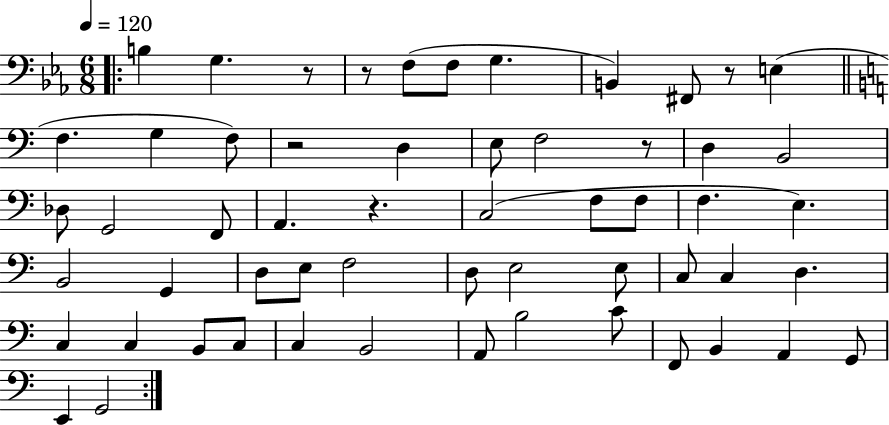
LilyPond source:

{
  \clef bass
  \numericTimeSignature
  \time 6/8
  \key ees \major
  \tempo 4 = 120
  \repeat volta 2 { \bar ".|:" b4 g4. r8 | r8 f8( f8 g4. | b,4) fis,8 r8 e4( | \bar "||" \break \key c \major f4. g4 f8) | r2 d4 | e8 f2 r8 | d4 b,2 | \break des8 g,2 f,8 | a,4. r4. | c2( f8 f8 | f4. e4.) | \break b,2 g,4 | d8 e8 f2 | d8 e2 e8 | c8 c4 d4. | \break c4 c4 b,8 c8 | c4 b,2 | a,8 b2 c'8 | f,8 b,4 a,4 g,8 | \break e,4 g,2 | }
}